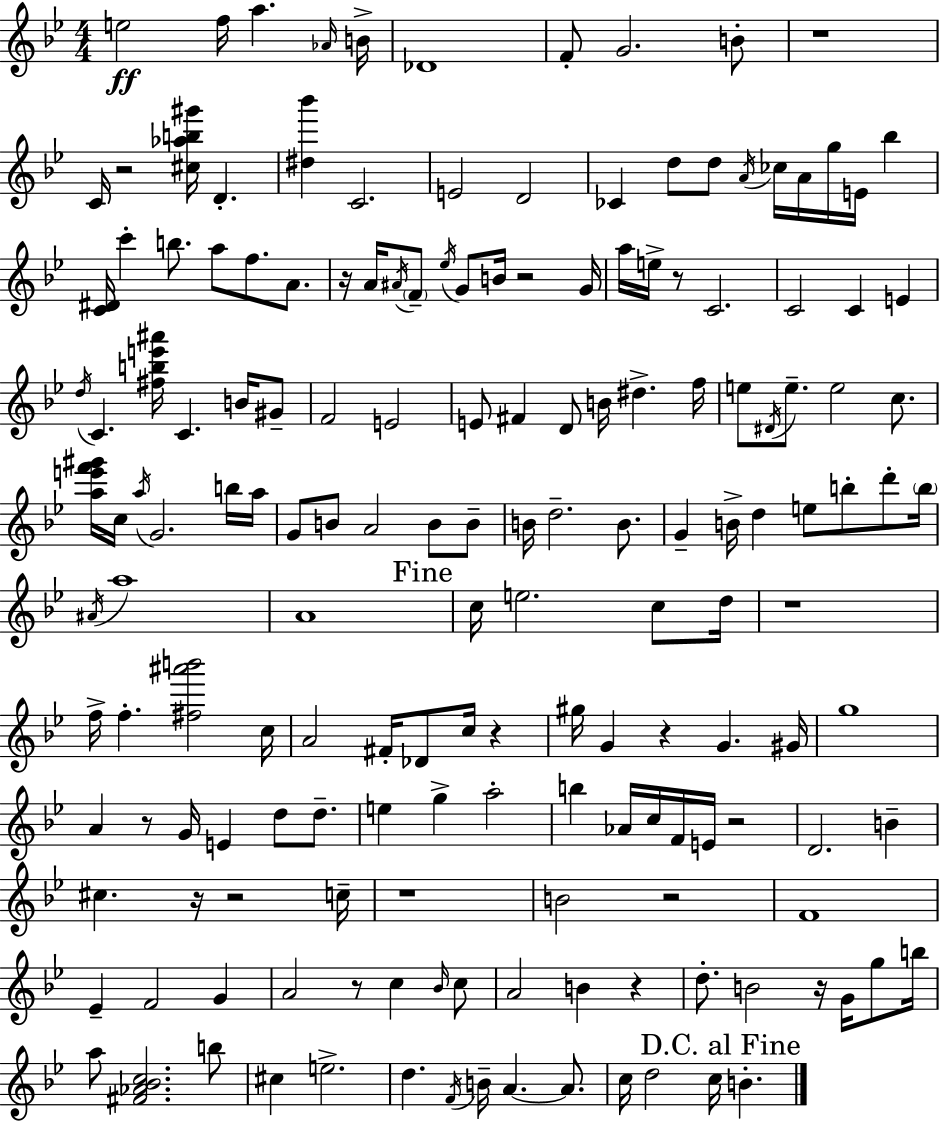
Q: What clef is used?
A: treble